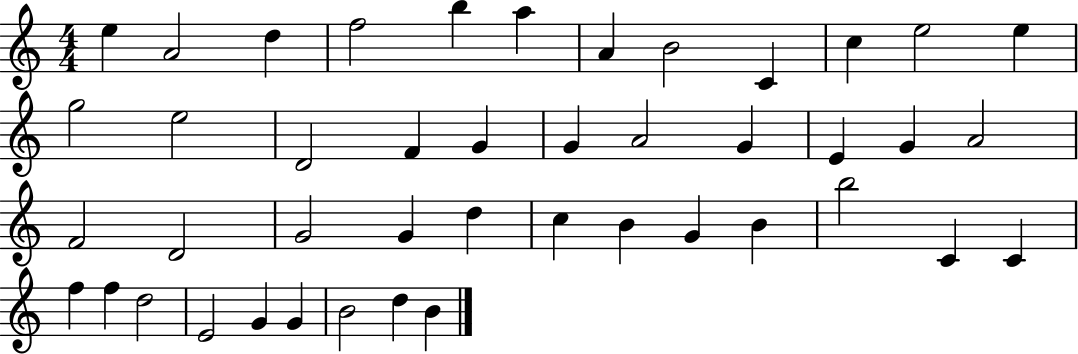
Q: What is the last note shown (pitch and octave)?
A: B4